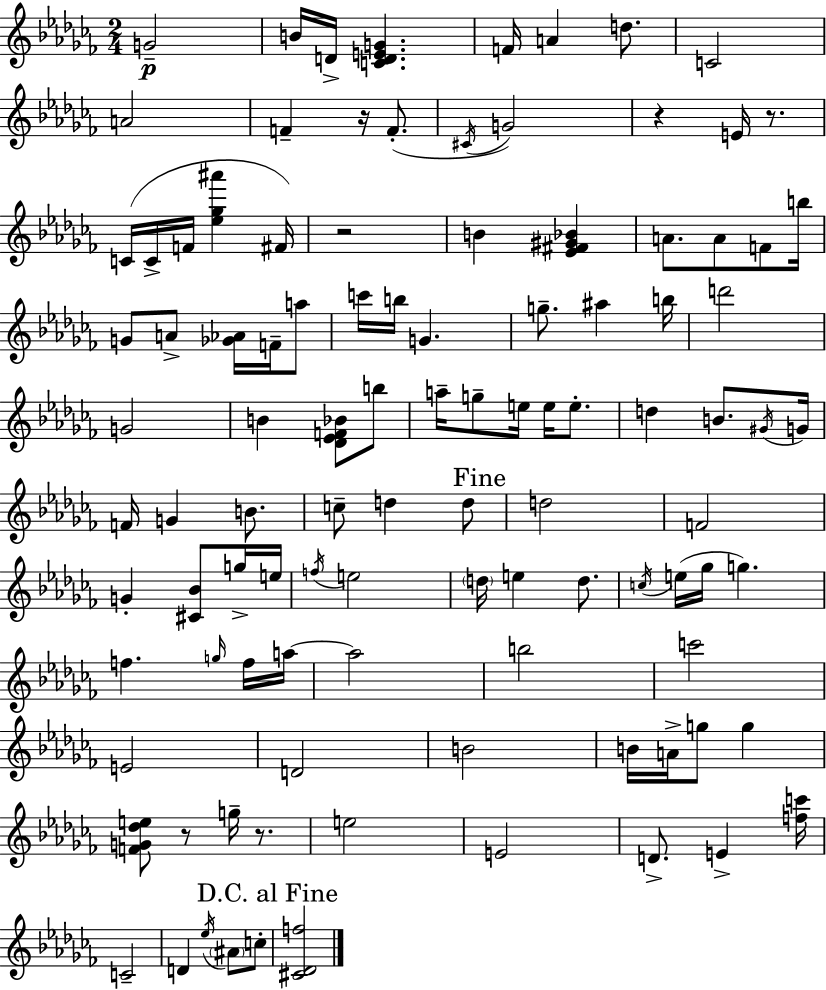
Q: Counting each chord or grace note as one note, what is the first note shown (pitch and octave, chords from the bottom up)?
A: G4